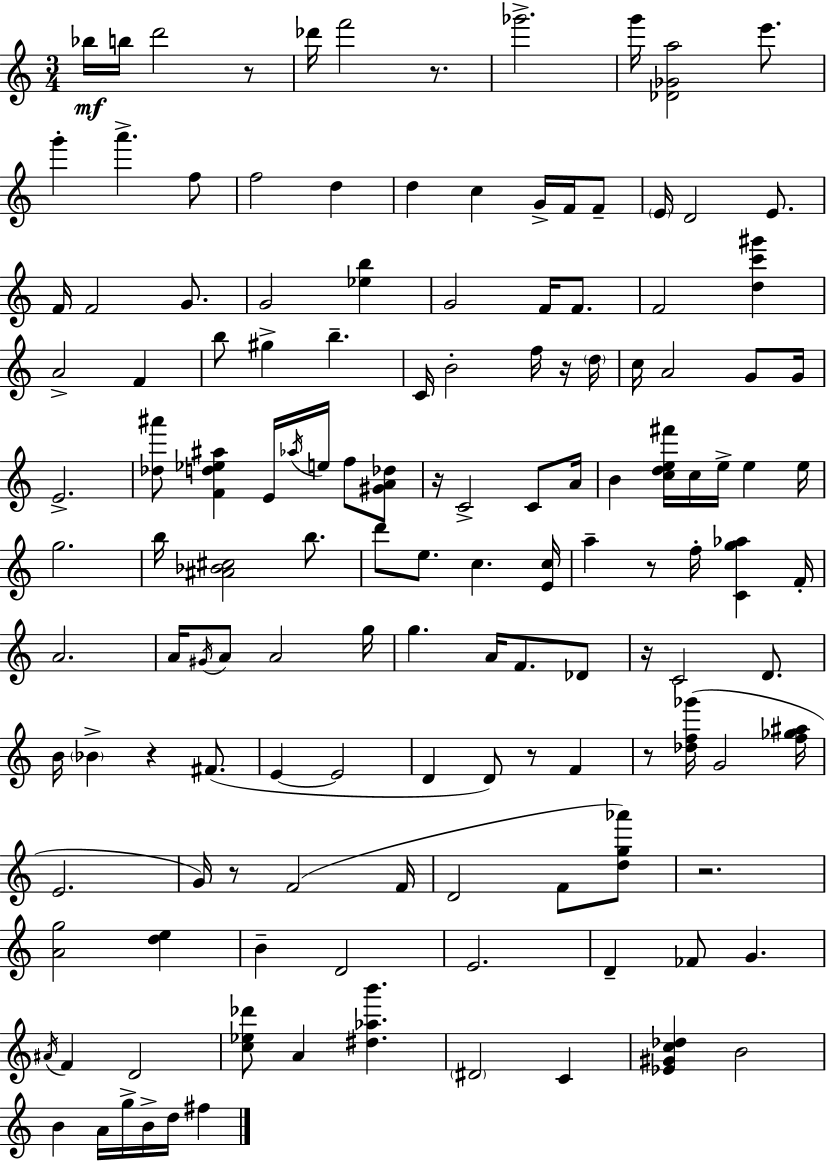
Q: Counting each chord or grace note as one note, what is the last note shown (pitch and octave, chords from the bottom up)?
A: F#5